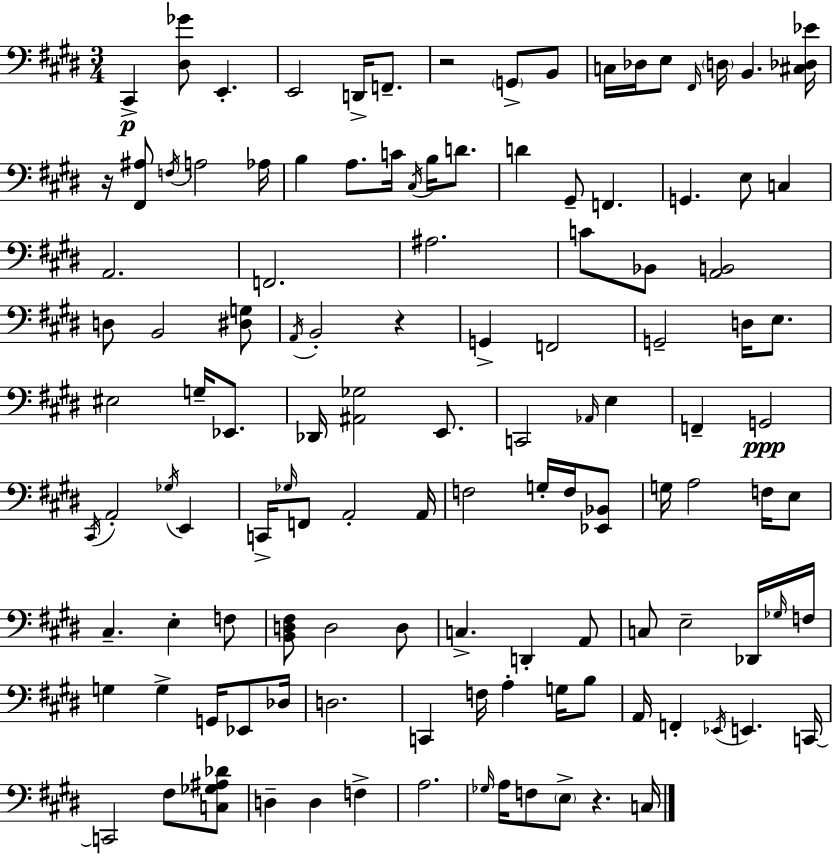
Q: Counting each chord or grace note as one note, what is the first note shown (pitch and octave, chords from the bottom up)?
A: C#2